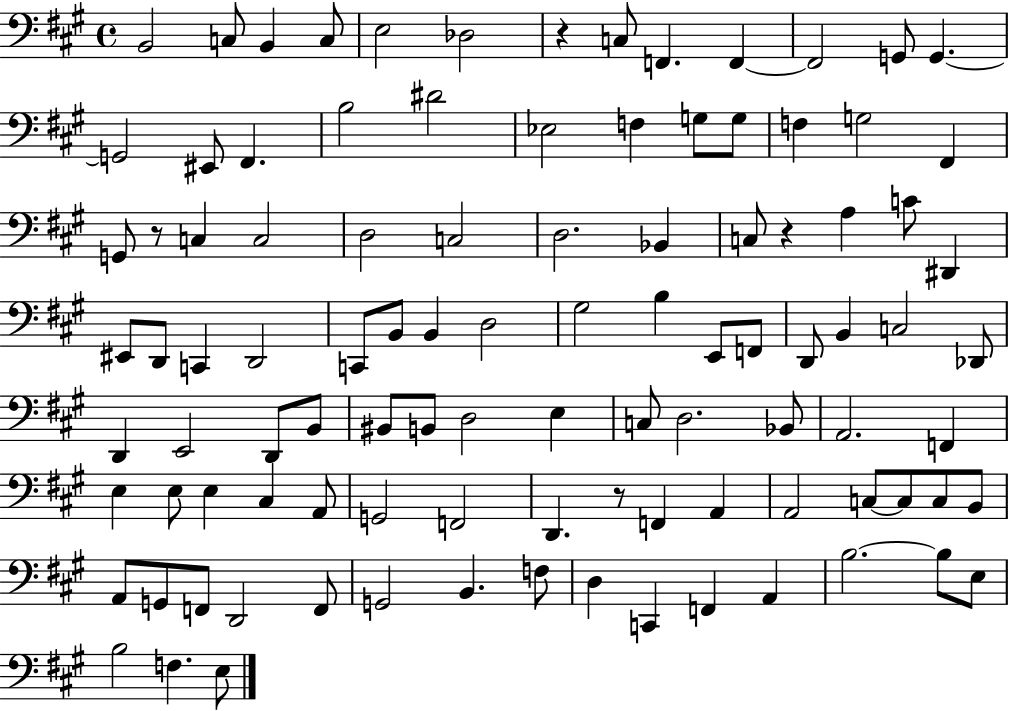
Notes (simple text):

B2/h C3/e B2/q C3/e E3/h Db3/h R/q C3/e F2/q. F2/q F2/h G2/e G2/q. G2/h E#2/e F#2/q. B3/h D#4/h Eb3/h F3/q G3/e G3/e F3/q G3/h F#2/q G2/e R/e C3/q C3/h D3/h C3/h D3/h. Bb2/q C3/e R/q A3/q C4/e D#2/q E#2/e D2/e C2/q D2/h C2/e B2/e B2/q D3/h G#3/h B3/q E2/e F2/e D2/e B2/q C3/h Db2/e D2/q E2/h D2/e B2/e B#2/e B2/e D3/h E3/q C3/e D3/h. Bb2/e A2/h. F2/q E3/q E3/e E3/q C#3/q A2/e G2/h F2/h D2/q. R/e F2/q A2/q A2/h C3/e C3/e C3/e B2/e A2/e G2/e F2/e D2/h F2/e G2/h B2/q. F3/e D3/q C2/q F2/q A2/q B3/h. B3/e E3/e B3/h F3/q. E3/e